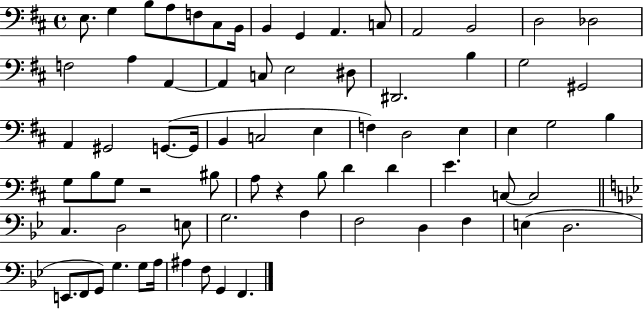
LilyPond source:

{
  \clef bass
  \time 4/4
  \defaultTimeSignature
  \key d \major
  e8. g4 b8 a8 f8 cis8 b,16 | b,4 g,4 a,4. c8 | a,2 b,2 | d2 des2 | \break f2 a4 a,4~ | a,4 c8 e2 dis8 | dis,2. b4 | g2 gis,2 | \break a,4 gis,2 g,8.~( g,16 | b,4 c2 e4 | f4) d2 e4 | e4 g2 b4 | \break g8 b8 g8 r2 bis8 | a8 r4 b8 d'4 d'4 | e'4. c8~ c2 | \bar "||" \break \key g \minor c4. d2 e8 | g2. a4 | f2 d4 f4 | e4( d2. | \break e,8. f,8 g,8) g4. g8 a16 | ais4 f8 g,4 f,4. | \bar "|."
}